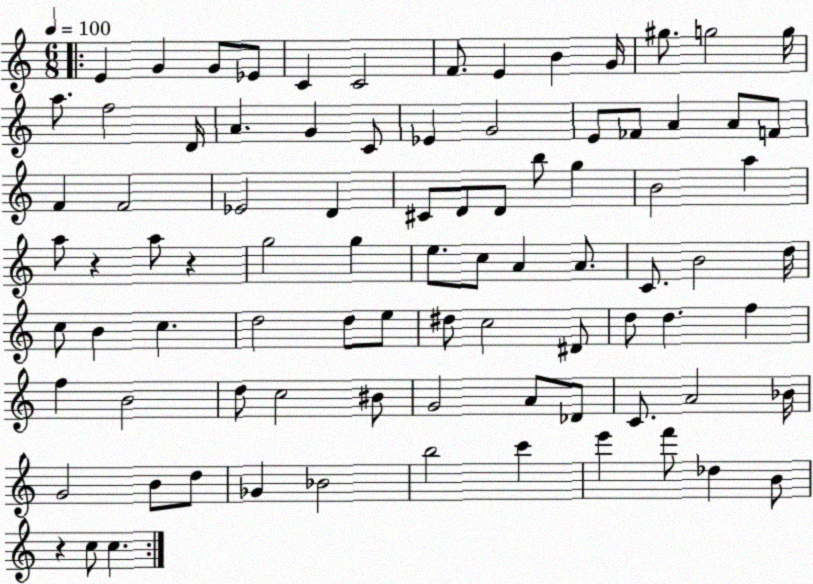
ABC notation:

X:1
T:
M:6/8
L:1/8
Q:1/4=100
K:C
|: E2 G2 G _E | C2 C4 | F3/2 E2 B2 G/2 | ^g3/2 =g4 =g/2 |
a3/2 f4 D/2 | A3 G2 C | _E2 G4 | E _F A2 A =F |
F2 F4 | _E4 D2 | ^C D D b g2 | B4 a2 |
a z2 a z2 | g4 g2 | e3/2 c A2 A3/2 | C3/2 B4 d/2 |
c B2 c3 | d4 d e | ^d c4 ^D | d d3 f2 |
f2 B4 | d c4 ^B | G4 A _D | C3/2 A4 _B/2 |
G4 B d | _G2 _B4 | b4 c'2 | e'2 f' _d2 B |
z2 c c3 :|